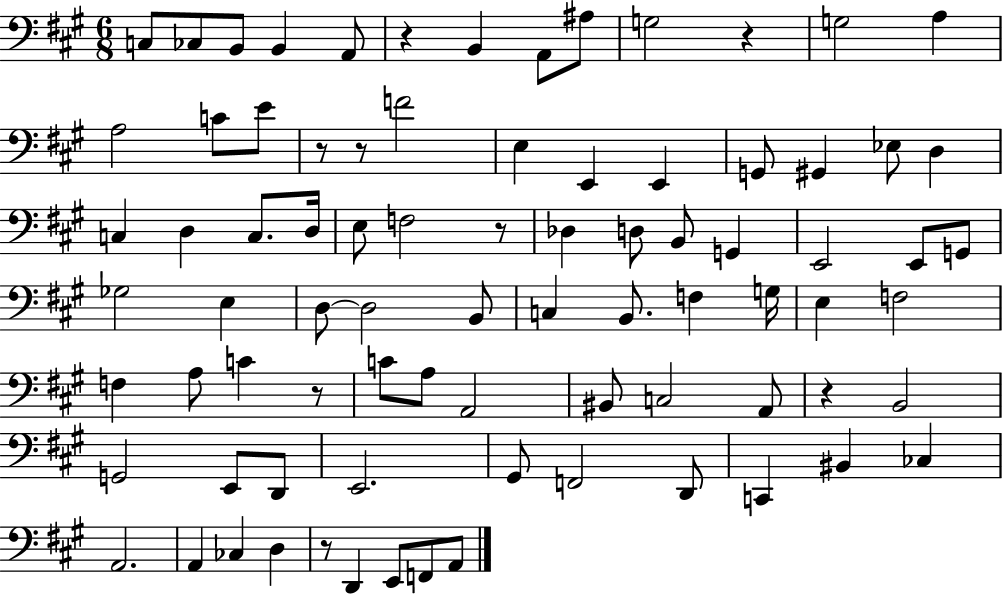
C3/e Cb3/e B2/e B2/q A2/e R/q B2/q A2/e A#3/e G3/h R/q G3/h A3/q A3/h C4/e E4/e R/e R/e F4/h E3/q E2/q E2/q G2/e G#2/q Eb3/e D3/q C3/q D3/q C3/e. D3/s E3/e F3/h R/e Db3/q D3/e B2/e G2/q E2/h E2/e G2/e Gb3/h E3/q D3/e D3/h B2/e C3/q B2/e. F3/q G3/s E3/q F3/h F3/q A3/e C4/q R/e C4/e A3/e A2/h B#2/e C3/h A2/e R/q B2/h G2/h E2/e D2/e E2/h. G#2/e F2/h D2/e C2/q B#2/q Cb3/q A2/h. A2/q Cb3/q D3/q R/e D2/q E2/e F2/e A2/e